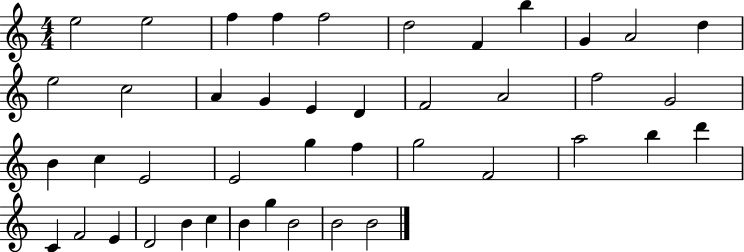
E5/h E5/h F5/q F5/q F5/h D5/h F4/q B5/q G4/q A4/h D5/q E5/h C5/h A4/q G4/q E4/q D4/q F4/h A4/h F5/h G4/h B4/q C5/q E4/h E4/h G5/q F5/q G5/h F4/h A5/h B5/q D6/q C4/q F4/h E4/q D4/h B4/q C5/q B4/q G5/q B4/h B4/h B4/h